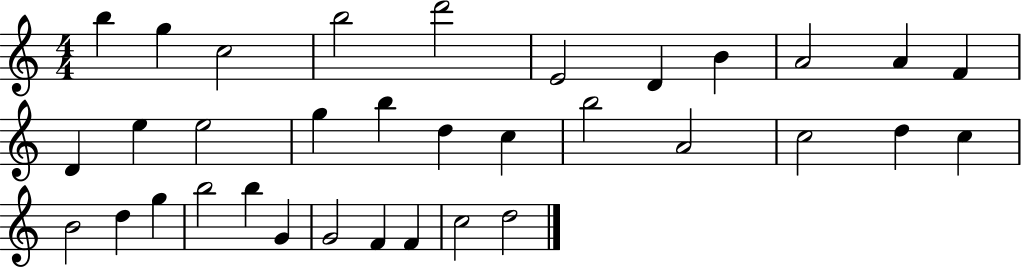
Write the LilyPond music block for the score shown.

{
  \clef treble
  \numericTimeSignature
  \time 4/4
  \key c \major
  b''4 g''4 c''2 | b''2 d'''2 | e'2 d'4 b'4 | a'2 a'4 f'4 | \break d'4 e''4 e''2 | g''4 b''4 d''4 c''4 | b''2 a'2 | c''2 d''4 c''4 | \break b'2 d''4 g''4 | b''2 b''4 g'4 | g'2 f'4 f'4 | c''2 d''2 | \break \bar "|."
}